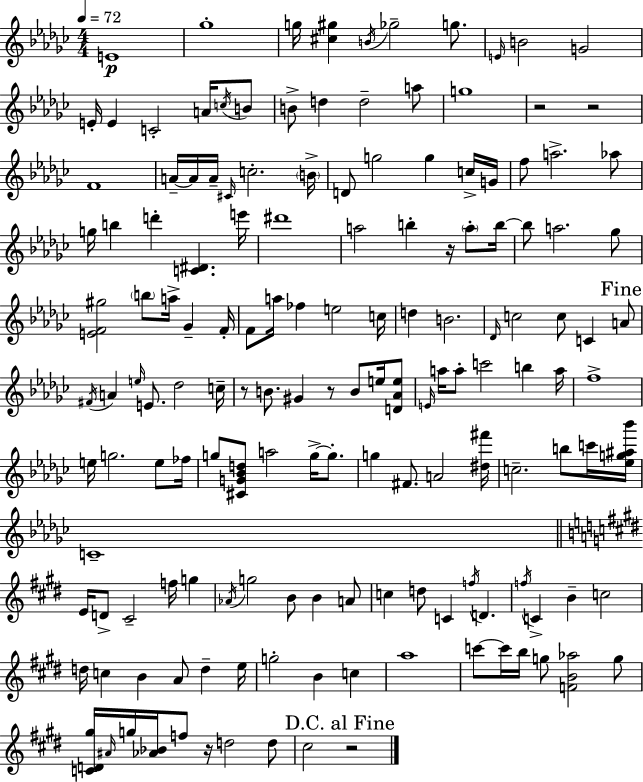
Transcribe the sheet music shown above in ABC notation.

X:1
T:
M:4/4
L:1/8
Q:1/4=72
K:Ebm
!p!=E8 | .g8 | =g/2 [^c^g]2 {/=B/2} !tenuto!_g4 =g3/2 | {=E/2} =B4 =G4 |
.=E/2 =E2 .=C4 =A/2 {/=c/2} =B | !accent!=B =d2 !tenuto!=d4 =a | =g8 | z4 z4 |
F8 | !tenuto!=A/2- =A/2 !tenuto!=A/2 {^C/2} .=c6 !accent!=B/2 | =D =g4 =g2 !accent!=c/2 =G/2 | f !accent!=a6 _a |
=g/2 =b2 .=d'2 [=C^D]3 =e'/2 | ^d'8 | =a4 .=b2 z/2 .=a =b/2- | =b =a6 g |
[=EF^g]4 =b !accent!=a/2 !tenuto!_G2 .F/2 | F =a/2 _f2 =e4 =c/2 | =d2 =B6 | {D/2} =c4 =c =C2 =A "^Fine"|
{/^F/2} =A2 {=e/2} =E3/2 d4 !tenuto!=c/2 | z =B3/2 ^G2 z =B =e/2 [=DA=e] | {=E/2} =a/2 .=a =c'4 =b2 =a/2 | !accent!f8 |
=e/2 =g6 =e _f/2 | =g [^C=GB=d] =a4 !accent!=g/2- .=g3/2 | =g2 ^F3/2 =A4 [^d^f']/2 | !tenuto!=c6 =b =c'/2 [e=g^a_b']/2 |
!tenuto!=C8 ||
K:E
E/2 !accent!=D !tenuto!C4 =f/2 =g2 | {/_A/2} =g4 B B2 =A | =c2 =d =C2 {/=f/2} =D3 | {/=f/2} !accent!=C2 !tenuto!B2 =c4 |
=d/2 =c2 B2 A !tenuto!=d2 e/2 | .=g4 B2 =c2 | a8 | =c'- =c'/2 b/2 =g [=FB_a]4 =g |
[=C=Dg]/2 {^A/2} =g/2 [_A_B]/2 =f z/2 =d4 =d | c4 z4 "^D.C. al Fine"|]